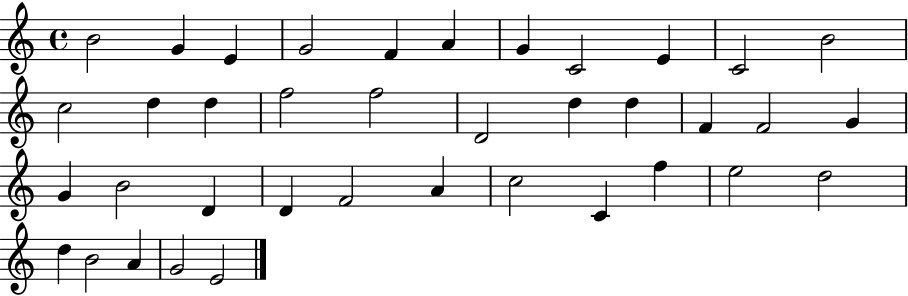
B4/h G4/q E4/q G4/h F4/q A4/q G4/q C4/h E4/q C4/h B4/h C5/h D5/q D5/q F5/h F5/h D4/h D5/q D5/q F4/q F4/h G4/q G4/q B4/h D4/q D4/q F4/h A4/q C5/h C4/q F5/q E5/h D5/h D5/q B4/h A4/q G4/h E4/h